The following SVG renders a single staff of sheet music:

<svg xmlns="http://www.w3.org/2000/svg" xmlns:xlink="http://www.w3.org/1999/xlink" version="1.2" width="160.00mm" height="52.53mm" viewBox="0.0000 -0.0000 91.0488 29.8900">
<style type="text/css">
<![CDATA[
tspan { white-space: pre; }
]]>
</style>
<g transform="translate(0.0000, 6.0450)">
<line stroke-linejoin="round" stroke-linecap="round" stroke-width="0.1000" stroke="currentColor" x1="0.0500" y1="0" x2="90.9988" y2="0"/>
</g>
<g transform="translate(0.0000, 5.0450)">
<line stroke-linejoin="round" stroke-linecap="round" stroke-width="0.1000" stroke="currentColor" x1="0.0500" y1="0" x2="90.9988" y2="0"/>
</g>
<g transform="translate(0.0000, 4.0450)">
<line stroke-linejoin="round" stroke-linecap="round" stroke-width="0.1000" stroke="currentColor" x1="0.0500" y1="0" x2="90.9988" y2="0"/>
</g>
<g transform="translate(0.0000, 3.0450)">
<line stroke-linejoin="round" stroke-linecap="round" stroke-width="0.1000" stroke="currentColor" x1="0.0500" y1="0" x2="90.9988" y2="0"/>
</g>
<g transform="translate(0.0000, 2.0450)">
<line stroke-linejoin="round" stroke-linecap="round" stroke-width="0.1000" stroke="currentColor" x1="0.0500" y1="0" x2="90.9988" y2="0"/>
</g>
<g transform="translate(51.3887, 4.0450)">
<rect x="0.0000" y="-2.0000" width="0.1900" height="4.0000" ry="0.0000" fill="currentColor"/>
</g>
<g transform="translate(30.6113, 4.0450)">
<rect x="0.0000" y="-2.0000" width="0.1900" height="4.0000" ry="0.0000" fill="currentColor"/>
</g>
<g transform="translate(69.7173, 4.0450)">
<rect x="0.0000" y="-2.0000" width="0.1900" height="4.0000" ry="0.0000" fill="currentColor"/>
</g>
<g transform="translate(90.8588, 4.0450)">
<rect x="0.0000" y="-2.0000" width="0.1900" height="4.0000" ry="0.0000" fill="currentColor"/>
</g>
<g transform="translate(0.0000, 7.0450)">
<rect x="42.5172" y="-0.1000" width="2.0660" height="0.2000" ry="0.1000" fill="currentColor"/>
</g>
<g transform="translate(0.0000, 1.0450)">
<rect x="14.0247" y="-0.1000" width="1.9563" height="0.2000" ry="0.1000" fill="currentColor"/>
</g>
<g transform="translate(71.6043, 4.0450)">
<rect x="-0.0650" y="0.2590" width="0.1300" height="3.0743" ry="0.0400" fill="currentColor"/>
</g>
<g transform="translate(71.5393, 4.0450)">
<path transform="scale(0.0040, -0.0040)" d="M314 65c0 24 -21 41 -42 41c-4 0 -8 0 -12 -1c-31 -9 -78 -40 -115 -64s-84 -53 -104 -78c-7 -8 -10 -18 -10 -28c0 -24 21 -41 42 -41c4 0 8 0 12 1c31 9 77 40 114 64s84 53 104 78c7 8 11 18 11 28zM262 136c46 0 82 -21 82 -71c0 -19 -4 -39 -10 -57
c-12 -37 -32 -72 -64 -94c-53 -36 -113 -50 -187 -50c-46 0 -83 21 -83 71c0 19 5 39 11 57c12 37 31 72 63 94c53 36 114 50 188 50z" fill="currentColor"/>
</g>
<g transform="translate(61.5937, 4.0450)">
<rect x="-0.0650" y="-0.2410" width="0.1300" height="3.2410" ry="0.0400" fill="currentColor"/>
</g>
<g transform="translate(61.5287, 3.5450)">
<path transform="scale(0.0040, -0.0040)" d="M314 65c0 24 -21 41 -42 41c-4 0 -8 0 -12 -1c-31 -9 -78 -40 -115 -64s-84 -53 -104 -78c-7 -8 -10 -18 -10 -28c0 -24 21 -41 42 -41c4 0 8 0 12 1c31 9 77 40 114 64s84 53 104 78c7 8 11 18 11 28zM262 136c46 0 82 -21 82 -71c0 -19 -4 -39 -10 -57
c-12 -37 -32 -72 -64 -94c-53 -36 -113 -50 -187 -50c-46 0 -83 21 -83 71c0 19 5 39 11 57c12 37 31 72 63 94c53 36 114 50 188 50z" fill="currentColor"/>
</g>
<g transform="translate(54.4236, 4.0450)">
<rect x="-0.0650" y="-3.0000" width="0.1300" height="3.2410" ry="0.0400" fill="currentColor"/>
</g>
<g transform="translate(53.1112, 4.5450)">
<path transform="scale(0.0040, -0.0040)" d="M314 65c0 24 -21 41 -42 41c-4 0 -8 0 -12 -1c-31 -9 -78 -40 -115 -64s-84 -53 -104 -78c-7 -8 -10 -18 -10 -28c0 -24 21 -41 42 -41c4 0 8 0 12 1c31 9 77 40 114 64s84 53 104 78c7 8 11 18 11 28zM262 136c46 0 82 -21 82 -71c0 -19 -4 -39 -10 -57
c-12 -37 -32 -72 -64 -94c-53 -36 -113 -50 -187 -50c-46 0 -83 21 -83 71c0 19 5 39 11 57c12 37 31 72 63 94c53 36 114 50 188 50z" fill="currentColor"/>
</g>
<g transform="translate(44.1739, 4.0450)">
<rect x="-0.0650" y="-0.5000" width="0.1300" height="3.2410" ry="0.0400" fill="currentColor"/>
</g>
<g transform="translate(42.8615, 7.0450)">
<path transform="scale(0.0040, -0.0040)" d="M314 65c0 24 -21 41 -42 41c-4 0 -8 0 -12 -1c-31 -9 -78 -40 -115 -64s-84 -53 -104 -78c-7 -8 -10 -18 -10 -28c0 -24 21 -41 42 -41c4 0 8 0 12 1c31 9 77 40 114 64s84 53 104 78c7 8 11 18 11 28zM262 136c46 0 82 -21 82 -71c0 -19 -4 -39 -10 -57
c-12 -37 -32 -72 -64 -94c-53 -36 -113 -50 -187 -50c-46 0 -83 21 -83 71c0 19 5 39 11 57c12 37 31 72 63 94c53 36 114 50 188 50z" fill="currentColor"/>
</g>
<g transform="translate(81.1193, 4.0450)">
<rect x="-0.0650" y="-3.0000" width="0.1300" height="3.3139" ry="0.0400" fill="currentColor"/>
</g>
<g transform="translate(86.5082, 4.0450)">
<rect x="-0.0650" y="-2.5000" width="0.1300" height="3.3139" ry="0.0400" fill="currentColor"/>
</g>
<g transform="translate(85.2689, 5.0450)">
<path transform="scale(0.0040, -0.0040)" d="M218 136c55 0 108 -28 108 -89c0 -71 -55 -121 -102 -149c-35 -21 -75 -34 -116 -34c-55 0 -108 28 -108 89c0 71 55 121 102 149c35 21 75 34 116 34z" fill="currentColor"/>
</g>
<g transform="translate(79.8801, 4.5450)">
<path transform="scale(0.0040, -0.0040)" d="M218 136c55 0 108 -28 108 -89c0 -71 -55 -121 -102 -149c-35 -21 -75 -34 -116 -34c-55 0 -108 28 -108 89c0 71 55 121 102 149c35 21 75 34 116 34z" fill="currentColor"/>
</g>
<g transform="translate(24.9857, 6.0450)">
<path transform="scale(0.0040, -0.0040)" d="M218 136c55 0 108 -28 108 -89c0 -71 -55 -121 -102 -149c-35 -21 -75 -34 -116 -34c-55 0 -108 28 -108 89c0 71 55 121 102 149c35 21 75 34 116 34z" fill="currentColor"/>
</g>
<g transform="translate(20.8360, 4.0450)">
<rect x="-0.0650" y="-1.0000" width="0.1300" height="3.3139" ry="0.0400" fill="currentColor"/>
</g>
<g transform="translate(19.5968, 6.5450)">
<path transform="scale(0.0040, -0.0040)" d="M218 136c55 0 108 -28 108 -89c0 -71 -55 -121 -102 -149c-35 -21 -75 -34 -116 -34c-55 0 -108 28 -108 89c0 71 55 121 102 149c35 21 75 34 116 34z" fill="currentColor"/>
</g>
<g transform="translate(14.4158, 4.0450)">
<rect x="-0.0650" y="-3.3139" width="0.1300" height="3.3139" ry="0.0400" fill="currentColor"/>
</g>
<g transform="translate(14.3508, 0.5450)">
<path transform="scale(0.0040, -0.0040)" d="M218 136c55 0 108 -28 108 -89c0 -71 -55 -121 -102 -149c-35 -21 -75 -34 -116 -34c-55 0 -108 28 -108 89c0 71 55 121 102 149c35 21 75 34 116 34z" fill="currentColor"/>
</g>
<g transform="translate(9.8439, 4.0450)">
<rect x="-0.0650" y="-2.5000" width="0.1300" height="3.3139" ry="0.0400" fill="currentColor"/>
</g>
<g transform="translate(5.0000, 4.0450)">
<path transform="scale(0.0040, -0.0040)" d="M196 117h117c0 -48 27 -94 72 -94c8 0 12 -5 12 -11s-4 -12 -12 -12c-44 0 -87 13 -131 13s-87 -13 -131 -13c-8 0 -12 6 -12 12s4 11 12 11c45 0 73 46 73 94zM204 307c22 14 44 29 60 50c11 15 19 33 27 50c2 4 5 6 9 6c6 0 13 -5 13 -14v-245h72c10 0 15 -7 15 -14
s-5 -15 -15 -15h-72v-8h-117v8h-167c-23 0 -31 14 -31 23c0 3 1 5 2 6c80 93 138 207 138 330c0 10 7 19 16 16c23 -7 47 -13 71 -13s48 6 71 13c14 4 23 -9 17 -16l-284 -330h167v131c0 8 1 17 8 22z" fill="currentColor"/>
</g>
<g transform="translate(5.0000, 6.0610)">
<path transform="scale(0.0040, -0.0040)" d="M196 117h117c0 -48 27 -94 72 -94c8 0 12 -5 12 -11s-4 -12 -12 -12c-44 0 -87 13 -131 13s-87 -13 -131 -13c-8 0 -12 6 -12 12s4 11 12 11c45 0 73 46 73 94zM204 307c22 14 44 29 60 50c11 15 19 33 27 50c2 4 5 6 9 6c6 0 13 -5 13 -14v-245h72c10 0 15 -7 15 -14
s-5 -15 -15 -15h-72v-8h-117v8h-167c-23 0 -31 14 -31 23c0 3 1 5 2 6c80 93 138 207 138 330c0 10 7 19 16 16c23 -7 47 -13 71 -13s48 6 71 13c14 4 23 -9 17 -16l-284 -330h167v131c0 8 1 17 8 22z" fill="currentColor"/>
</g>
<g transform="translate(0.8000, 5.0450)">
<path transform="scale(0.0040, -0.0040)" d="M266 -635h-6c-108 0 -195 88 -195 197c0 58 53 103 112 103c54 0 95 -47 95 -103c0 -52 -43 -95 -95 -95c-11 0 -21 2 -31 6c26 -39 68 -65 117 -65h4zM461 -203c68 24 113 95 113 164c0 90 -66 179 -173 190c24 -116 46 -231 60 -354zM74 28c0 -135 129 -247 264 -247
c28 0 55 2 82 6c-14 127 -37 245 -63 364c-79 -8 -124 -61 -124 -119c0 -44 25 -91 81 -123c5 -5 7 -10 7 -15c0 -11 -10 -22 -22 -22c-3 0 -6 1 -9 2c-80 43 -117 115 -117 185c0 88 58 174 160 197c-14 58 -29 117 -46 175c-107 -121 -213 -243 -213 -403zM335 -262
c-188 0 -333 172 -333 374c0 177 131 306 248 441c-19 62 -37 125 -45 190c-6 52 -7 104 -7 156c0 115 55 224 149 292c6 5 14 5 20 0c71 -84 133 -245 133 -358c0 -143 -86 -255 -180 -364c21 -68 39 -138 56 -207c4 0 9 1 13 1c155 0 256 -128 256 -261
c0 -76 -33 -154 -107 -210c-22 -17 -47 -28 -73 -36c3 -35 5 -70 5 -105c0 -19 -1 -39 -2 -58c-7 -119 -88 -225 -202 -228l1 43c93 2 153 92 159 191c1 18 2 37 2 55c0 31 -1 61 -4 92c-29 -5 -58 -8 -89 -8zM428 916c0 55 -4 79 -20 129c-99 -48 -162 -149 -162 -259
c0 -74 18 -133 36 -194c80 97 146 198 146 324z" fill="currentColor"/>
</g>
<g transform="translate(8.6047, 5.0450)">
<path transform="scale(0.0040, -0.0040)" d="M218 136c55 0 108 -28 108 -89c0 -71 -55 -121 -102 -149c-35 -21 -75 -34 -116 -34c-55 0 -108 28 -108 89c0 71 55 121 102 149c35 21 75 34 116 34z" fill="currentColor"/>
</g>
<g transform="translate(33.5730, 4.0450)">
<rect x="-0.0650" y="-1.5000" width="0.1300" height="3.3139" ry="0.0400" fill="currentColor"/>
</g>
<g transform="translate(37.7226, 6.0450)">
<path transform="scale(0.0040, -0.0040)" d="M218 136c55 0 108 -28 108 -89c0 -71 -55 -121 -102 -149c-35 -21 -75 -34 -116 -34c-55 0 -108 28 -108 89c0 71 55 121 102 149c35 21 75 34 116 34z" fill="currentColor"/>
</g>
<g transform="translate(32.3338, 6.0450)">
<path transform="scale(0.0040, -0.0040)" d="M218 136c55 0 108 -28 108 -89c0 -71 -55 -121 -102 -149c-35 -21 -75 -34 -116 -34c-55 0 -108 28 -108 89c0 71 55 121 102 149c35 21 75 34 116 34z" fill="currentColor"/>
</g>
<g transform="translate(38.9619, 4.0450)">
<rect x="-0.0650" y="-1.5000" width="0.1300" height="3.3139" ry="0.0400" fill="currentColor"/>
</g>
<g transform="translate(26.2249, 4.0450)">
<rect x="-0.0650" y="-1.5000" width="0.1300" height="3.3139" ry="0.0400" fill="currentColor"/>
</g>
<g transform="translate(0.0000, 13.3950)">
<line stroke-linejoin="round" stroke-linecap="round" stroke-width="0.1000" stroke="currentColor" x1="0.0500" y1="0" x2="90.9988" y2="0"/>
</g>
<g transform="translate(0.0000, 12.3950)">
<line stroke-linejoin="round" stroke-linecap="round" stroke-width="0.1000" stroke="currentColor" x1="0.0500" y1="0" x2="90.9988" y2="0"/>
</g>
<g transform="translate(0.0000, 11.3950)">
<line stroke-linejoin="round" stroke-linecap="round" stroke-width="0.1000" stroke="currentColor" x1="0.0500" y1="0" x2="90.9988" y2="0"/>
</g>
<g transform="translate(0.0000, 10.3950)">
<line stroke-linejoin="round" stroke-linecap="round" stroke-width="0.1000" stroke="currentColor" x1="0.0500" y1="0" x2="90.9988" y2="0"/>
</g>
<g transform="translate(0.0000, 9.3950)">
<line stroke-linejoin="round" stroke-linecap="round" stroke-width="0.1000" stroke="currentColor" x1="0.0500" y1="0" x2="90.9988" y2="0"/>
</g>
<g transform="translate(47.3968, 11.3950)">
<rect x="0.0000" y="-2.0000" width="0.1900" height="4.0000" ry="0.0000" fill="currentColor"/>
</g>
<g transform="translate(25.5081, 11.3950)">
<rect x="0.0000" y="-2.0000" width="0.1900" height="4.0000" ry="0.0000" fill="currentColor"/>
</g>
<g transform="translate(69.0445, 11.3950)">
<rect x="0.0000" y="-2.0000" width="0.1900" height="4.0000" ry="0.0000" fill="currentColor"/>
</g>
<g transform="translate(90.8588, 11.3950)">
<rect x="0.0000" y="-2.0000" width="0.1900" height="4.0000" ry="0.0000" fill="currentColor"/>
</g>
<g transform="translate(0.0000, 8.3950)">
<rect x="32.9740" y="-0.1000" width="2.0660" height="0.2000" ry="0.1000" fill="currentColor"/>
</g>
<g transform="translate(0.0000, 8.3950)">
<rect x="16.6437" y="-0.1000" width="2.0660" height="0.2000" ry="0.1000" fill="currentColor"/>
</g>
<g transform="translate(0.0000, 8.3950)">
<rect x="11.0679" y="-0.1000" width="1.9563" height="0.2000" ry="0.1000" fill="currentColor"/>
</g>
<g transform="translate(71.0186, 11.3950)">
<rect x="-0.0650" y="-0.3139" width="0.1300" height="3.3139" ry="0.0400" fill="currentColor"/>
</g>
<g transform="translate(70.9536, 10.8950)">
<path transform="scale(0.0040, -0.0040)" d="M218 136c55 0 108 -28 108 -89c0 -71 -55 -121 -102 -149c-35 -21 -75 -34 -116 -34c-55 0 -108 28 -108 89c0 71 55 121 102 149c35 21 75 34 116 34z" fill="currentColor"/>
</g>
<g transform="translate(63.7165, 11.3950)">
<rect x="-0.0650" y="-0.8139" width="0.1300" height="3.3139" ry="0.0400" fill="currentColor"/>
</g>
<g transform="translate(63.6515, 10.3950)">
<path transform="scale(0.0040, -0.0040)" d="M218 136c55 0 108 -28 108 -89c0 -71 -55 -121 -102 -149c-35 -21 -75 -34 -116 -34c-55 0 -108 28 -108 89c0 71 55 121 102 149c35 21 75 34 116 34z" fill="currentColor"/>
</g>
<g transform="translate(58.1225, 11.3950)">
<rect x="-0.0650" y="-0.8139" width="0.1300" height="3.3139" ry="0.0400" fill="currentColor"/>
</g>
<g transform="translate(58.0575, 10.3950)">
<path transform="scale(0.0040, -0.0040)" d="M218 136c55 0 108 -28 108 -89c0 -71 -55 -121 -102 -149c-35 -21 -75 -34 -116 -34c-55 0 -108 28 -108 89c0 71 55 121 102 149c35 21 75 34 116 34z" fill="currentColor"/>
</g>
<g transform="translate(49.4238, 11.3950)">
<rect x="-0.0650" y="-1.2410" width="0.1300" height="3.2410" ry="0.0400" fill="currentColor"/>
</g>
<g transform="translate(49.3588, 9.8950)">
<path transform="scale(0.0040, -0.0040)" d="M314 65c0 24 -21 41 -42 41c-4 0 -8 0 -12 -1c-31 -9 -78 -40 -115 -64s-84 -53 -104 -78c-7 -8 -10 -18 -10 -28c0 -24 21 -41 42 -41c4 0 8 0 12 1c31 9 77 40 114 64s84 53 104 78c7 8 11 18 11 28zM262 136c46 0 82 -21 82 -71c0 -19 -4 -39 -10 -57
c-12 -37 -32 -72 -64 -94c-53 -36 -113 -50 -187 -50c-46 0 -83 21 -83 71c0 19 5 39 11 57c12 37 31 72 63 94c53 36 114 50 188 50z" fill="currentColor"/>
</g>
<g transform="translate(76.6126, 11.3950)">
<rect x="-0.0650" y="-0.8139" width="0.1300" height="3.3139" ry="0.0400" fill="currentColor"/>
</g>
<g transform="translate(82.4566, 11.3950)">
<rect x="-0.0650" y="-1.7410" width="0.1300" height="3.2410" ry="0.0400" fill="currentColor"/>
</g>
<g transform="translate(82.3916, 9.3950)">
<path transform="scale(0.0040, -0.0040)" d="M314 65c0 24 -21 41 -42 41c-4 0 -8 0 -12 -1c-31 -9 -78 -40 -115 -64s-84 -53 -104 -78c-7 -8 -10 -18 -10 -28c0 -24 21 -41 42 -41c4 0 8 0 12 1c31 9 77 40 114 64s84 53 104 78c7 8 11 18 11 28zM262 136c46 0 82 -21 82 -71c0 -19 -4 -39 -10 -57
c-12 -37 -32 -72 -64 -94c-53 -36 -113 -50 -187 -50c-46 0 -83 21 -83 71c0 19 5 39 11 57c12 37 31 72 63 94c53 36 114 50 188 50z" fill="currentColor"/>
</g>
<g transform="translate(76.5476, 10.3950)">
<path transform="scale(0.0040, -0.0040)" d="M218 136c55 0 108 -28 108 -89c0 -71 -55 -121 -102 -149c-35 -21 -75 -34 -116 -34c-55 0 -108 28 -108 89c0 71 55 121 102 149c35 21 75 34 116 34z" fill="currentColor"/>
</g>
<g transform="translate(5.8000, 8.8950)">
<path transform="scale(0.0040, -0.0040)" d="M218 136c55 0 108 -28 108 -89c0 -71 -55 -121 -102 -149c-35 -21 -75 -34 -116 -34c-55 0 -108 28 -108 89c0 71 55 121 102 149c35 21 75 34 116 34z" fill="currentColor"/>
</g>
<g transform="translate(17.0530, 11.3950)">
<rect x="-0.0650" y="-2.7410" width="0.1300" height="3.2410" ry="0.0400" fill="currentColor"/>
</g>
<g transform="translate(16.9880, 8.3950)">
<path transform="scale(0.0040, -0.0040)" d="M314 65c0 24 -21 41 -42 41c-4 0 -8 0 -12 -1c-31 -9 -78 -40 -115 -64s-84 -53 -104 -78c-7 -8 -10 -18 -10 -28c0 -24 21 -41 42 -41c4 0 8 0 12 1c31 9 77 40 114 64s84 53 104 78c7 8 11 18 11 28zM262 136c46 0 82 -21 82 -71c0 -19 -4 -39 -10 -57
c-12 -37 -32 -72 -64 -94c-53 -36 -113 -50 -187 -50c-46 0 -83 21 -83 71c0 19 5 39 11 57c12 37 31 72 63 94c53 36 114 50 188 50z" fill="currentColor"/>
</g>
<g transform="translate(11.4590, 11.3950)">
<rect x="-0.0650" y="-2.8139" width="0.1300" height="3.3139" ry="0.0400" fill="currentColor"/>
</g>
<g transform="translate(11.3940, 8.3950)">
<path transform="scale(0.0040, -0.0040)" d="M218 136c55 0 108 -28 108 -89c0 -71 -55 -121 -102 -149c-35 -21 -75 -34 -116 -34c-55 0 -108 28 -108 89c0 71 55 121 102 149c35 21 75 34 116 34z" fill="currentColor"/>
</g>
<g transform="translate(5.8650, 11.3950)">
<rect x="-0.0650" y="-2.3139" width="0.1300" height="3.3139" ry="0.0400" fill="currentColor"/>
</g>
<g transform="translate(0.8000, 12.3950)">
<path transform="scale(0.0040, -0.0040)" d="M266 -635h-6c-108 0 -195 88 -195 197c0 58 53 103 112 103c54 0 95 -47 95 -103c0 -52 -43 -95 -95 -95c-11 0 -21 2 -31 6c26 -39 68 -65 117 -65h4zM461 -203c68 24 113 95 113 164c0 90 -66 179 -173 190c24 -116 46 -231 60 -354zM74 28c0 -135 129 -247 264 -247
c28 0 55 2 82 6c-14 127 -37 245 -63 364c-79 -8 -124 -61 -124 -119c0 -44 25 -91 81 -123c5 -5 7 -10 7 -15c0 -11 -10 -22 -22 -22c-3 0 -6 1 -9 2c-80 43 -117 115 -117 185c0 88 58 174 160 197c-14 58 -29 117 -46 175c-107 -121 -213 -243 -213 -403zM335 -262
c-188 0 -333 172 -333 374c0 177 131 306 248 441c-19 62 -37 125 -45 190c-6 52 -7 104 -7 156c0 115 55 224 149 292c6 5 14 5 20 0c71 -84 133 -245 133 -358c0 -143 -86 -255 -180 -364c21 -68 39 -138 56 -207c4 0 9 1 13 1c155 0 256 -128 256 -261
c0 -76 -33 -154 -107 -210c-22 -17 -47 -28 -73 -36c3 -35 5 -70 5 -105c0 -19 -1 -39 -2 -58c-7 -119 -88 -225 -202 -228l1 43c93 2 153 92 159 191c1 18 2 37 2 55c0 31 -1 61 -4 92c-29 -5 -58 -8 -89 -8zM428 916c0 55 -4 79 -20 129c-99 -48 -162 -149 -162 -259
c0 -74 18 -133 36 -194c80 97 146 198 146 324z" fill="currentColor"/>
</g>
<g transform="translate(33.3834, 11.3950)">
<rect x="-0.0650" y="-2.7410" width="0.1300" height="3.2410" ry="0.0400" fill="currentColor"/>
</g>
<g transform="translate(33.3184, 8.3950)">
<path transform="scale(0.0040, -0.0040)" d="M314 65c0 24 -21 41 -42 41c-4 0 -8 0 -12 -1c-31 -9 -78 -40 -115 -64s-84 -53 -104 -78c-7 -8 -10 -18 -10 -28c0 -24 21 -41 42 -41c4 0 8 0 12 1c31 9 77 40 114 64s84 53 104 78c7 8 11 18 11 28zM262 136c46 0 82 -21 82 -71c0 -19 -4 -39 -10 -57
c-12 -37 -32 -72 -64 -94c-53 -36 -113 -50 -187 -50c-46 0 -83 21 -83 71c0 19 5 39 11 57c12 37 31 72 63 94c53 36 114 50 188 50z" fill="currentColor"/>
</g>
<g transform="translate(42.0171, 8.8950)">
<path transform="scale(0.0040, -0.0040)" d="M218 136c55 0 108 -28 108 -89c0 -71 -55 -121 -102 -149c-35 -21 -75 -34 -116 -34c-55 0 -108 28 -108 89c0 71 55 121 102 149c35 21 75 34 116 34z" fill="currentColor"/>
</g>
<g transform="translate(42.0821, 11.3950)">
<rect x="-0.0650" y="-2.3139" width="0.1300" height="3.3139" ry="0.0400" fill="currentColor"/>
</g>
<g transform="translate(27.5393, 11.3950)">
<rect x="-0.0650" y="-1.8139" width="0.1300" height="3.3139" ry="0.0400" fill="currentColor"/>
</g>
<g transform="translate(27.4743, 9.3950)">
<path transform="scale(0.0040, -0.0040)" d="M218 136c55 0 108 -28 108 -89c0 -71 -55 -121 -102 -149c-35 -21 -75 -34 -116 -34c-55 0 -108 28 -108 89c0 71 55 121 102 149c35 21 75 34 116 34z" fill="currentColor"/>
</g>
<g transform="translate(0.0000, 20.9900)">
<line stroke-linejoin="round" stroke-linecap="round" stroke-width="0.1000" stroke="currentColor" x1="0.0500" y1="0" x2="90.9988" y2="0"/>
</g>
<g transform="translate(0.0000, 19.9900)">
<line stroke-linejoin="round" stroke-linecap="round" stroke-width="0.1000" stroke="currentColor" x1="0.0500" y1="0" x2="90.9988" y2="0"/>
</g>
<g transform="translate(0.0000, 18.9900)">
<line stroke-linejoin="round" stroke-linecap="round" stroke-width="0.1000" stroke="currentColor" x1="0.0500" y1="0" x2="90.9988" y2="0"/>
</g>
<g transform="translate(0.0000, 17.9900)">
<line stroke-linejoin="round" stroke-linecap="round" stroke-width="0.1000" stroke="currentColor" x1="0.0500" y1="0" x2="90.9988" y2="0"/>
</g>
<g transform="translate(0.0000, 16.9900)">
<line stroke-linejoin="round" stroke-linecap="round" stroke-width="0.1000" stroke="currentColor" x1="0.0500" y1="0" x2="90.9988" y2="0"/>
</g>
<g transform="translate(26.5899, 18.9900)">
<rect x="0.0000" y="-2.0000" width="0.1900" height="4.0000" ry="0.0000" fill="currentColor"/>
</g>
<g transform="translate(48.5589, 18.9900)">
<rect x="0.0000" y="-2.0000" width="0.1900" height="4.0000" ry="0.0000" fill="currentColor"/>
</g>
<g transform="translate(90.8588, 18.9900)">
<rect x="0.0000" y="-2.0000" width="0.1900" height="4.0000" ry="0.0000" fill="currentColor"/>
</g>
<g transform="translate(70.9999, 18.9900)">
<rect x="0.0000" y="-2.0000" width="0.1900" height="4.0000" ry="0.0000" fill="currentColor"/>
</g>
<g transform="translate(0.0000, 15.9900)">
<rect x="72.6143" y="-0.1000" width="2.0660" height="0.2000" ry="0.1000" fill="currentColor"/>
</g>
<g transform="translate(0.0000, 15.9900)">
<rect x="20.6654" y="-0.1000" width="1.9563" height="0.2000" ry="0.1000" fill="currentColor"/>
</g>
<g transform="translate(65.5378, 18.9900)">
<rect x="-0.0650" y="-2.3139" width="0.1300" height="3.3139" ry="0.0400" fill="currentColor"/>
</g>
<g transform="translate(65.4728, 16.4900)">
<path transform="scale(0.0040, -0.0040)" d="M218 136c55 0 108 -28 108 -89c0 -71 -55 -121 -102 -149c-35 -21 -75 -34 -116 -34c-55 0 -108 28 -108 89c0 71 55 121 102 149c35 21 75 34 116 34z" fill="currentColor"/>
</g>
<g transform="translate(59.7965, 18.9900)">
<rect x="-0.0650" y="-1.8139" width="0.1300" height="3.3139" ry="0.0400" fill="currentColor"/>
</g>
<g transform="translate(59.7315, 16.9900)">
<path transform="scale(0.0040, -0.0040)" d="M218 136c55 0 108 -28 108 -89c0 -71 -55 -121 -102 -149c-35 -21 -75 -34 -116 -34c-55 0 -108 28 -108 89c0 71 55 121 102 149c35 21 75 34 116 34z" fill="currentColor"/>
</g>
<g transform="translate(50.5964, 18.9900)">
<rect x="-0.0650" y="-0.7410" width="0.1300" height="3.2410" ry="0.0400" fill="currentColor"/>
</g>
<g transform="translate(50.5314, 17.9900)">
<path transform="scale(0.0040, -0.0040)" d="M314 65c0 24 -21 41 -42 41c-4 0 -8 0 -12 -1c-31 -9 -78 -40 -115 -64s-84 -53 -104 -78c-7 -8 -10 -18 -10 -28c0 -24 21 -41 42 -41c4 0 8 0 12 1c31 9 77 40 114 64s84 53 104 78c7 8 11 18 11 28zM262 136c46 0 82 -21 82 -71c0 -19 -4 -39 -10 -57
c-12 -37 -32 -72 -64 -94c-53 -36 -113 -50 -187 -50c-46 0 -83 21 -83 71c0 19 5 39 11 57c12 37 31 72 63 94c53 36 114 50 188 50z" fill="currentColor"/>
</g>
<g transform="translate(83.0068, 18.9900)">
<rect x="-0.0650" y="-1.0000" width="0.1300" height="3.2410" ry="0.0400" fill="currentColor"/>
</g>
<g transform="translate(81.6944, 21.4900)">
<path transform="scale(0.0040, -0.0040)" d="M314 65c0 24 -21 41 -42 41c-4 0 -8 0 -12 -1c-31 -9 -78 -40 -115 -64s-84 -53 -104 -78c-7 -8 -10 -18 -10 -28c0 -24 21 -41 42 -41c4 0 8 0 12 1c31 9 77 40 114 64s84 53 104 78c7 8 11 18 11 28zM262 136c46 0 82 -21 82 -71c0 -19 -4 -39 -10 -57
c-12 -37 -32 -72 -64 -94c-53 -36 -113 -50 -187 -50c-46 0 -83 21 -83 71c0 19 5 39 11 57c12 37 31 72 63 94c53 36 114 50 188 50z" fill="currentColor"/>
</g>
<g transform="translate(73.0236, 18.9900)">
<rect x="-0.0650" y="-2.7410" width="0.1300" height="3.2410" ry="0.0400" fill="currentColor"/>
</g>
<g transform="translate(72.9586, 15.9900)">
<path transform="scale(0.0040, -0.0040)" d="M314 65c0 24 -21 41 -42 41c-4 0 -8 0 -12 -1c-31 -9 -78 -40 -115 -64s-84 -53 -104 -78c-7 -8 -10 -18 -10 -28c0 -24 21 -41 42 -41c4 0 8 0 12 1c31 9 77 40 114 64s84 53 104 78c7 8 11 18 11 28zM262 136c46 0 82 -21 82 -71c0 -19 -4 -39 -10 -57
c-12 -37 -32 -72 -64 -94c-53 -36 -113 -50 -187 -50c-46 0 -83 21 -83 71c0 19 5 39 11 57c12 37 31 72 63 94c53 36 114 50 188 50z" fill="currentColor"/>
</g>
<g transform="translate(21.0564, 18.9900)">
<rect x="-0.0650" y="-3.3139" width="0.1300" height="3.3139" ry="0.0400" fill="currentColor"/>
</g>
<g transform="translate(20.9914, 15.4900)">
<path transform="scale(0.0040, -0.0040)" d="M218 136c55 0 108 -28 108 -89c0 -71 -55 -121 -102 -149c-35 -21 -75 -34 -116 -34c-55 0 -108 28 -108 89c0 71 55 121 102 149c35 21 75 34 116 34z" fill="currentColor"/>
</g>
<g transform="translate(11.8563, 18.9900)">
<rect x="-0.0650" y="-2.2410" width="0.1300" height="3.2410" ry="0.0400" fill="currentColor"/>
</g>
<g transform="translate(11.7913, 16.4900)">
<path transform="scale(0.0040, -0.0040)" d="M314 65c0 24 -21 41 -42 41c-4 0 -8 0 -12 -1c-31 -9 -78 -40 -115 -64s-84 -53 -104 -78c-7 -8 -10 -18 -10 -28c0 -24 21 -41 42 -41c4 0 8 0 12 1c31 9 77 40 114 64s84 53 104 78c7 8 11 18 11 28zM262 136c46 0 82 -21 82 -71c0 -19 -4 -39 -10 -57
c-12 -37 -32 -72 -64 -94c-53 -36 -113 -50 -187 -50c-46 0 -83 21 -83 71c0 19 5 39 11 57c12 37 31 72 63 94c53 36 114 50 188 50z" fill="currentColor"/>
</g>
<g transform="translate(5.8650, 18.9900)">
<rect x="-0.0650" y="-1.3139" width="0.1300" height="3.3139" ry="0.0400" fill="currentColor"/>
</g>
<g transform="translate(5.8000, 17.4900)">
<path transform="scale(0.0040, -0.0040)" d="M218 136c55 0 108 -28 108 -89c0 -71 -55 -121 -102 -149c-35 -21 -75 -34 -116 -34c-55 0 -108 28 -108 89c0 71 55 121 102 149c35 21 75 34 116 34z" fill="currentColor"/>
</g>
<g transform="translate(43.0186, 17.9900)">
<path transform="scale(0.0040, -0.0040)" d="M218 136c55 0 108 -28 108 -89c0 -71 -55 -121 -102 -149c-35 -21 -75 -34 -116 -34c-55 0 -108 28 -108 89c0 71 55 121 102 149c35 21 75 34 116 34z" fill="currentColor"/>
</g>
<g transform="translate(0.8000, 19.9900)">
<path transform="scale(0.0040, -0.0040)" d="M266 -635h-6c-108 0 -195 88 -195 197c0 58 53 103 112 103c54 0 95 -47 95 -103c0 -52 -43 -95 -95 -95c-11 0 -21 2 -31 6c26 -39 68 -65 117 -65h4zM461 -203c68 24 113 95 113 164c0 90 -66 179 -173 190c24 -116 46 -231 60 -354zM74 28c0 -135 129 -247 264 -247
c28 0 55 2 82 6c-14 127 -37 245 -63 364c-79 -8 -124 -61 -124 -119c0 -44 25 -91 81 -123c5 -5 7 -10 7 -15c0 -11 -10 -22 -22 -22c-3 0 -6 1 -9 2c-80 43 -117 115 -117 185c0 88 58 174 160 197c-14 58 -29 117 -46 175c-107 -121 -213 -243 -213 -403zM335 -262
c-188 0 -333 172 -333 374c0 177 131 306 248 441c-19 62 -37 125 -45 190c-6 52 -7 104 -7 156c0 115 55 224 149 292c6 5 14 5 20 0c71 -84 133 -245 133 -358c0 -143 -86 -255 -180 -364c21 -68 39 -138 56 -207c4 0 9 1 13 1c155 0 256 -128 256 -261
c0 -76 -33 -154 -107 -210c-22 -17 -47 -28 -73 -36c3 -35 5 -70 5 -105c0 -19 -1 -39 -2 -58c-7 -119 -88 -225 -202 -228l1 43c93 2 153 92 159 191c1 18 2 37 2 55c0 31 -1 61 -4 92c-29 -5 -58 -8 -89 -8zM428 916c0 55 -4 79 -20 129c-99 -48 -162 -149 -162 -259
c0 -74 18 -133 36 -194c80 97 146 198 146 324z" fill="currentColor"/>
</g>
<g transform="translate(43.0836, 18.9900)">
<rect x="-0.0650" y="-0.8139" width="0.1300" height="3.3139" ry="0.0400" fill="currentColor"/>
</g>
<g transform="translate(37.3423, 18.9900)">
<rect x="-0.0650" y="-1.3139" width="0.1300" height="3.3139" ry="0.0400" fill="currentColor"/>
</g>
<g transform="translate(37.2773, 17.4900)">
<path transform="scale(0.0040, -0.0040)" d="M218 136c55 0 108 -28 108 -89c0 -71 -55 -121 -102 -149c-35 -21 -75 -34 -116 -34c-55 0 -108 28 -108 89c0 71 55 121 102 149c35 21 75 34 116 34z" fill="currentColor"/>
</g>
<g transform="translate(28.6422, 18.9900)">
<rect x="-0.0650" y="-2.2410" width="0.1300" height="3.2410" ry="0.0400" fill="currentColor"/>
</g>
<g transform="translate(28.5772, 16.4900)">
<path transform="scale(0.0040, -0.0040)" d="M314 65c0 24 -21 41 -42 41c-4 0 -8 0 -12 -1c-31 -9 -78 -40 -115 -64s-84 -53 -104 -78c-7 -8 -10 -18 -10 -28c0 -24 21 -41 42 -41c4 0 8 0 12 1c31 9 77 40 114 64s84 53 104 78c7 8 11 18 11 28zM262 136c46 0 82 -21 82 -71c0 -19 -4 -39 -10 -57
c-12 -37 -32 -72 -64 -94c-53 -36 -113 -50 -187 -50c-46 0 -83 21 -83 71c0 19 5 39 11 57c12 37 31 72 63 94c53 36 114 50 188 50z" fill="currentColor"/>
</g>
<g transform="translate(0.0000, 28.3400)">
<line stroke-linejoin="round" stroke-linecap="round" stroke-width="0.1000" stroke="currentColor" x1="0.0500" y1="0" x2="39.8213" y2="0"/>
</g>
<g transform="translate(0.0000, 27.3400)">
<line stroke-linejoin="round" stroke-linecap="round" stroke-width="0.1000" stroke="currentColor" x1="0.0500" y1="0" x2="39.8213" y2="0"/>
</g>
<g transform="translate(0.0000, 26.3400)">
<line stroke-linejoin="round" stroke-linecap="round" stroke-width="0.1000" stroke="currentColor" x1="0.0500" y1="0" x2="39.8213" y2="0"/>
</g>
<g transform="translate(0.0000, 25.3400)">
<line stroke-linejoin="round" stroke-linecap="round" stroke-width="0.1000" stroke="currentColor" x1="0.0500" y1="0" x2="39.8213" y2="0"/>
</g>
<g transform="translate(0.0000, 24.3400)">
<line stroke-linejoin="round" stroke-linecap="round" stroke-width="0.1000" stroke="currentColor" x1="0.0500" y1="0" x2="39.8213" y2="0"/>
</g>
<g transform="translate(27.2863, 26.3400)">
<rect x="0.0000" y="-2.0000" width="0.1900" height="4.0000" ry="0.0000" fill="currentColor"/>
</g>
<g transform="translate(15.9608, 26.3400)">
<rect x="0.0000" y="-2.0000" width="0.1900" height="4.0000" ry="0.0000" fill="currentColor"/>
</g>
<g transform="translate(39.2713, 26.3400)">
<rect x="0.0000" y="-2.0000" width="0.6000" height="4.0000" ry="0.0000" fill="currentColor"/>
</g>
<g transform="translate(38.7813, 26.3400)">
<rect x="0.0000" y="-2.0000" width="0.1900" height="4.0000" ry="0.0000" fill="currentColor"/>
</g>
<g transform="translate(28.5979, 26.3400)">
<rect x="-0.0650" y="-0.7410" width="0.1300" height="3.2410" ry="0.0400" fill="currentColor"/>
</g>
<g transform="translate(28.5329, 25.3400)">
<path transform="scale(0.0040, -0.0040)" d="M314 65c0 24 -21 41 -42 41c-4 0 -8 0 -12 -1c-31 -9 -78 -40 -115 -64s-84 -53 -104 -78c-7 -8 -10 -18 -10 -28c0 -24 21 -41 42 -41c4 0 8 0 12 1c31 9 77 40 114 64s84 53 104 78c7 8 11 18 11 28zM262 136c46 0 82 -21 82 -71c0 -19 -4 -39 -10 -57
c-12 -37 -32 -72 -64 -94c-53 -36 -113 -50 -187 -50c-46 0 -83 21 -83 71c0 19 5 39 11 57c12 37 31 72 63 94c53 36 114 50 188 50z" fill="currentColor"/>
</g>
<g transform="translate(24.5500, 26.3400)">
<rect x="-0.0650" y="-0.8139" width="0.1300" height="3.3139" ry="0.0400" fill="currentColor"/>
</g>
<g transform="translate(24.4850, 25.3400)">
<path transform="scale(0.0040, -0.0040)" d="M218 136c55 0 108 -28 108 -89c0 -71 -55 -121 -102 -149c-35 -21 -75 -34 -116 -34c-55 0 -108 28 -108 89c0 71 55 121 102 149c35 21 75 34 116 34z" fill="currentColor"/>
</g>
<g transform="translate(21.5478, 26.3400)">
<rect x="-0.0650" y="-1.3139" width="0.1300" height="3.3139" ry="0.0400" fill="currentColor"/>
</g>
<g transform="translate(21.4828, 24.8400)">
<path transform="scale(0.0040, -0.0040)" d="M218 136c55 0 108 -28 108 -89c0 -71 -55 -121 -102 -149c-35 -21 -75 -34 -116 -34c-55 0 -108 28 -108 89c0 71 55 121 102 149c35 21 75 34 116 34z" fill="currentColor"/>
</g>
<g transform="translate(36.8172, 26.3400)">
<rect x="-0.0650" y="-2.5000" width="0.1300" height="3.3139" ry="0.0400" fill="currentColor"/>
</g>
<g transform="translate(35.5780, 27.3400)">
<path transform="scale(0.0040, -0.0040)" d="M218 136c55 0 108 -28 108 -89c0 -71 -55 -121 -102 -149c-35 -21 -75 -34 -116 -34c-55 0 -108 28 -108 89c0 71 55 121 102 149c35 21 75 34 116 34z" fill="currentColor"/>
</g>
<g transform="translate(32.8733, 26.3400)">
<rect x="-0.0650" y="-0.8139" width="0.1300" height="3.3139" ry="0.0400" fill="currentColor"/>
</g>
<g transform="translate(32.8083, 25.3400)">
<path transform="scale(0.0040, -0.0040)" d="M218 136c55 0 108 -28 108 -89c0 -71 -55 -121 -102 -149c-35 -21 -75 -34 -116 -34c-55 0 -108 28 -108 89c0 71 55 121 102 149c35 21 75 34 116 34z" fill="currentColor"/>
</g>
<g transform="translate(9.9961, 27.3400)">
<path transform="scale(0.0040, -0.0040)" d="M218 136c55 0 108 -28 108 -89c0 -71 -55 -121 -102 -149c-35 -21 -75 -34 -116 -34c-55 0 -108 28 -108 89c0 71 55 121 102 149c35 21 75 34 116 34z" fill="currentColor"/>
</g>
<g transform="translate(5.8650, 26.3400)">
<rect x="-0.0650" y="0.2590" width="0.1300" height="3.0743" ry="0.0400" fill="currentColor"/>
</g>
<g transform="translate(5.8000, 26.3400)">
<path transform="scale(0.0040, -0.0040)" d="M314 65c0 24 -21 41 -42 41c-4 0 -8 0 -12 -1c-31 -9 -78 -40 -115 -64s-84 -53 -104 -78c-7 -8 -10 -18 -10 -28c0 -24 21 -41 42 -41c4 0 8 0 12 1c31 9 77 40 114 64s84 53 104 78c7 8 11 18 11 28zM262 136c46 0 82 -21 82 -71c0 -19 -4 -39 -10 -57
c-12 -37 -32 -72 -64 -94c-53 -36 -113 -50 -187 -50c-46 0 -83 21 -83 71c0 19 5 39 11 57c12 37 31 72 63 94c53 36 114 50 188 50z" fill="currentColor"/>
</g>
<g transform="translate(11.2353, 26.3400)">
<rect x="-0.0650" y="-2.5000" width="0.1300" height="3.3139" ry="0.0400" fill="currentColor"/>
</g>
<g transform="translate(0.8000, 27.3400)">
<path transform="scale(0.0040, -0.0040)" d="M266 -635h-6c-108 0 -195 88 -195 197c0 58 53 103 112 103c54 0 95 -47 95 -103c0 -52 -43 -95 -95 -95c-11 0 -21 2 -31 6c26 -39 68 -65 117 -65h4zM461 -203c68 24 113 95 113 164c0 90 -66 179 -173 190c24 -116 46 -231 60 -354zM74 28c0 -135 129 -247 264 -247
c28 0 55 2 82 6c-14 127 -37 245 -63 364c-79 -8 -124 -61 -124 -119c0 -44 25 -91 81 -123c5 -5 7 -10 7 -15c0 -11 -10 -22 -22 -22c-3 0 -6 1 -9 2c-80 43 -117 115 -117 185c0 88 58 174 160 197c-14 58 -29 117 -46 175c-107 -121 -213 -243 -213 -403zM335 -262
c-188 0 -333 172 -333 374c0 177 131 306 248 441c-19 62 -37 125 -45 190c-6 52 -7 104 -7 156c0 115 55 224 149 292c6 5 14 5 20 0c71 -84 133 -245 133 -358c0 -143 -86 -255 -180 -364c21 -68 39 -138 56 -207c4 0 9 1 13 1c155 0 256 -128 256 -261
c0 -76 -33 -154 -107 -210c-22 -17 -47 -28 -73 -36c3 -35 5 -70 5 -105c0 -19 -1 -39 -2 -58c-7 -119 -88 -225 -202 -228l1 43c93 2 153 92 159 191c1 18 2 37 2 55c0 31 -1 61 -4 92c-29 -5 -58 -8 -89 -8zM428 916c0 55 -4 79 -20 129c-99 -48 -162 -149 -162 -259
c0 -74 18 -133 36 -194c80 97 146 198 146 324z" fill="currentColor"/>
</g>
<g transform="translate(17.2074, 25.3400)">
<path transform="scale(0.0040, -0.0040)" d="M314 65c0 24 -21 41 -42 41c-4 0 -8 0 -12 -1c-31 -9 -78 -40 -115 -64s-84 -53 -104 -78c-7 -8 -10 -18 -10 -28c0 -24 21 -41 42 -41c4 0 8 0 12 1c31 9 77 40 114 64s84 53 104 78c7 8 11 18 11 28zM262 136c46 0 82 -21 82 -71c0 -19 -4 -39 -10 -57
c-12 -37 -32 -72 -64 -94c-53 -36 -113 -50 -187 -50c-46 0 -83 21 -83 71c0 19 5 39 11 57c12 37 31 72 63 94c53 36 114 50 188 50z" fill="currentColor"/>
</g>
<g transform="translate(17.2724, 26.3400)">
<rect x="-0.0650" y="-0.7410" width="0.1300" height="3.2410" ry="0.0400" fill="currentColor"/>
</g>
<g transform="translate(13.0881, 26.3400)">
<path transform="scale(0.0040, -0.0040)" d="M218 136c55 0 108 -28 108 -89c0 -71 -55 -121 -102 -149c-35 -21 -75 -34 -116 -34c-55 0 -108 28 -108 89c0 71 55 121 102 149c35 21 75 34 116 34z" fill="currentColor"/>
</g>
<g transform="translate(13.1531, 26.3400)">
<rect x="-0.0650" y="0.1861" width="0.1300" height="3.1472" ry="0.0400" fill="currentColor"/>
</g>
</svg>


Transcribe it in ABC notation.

X:1
T:
M:4/4
L:1/8
K:C
G2 b2 D2 E2 | E2 E2 C4 | A4 c4 | B4 A2 G2 |
g2 a2 a4 | f2 a4 g2 | e4 d2 d2 | c2 d2 f4 |
e2 g4 b2 | g4 e2 d2 | d4 f2 g2 | a4 D4 |
B4 G2 B2 | d4 e2 d2 | d4 d2 G2 |]